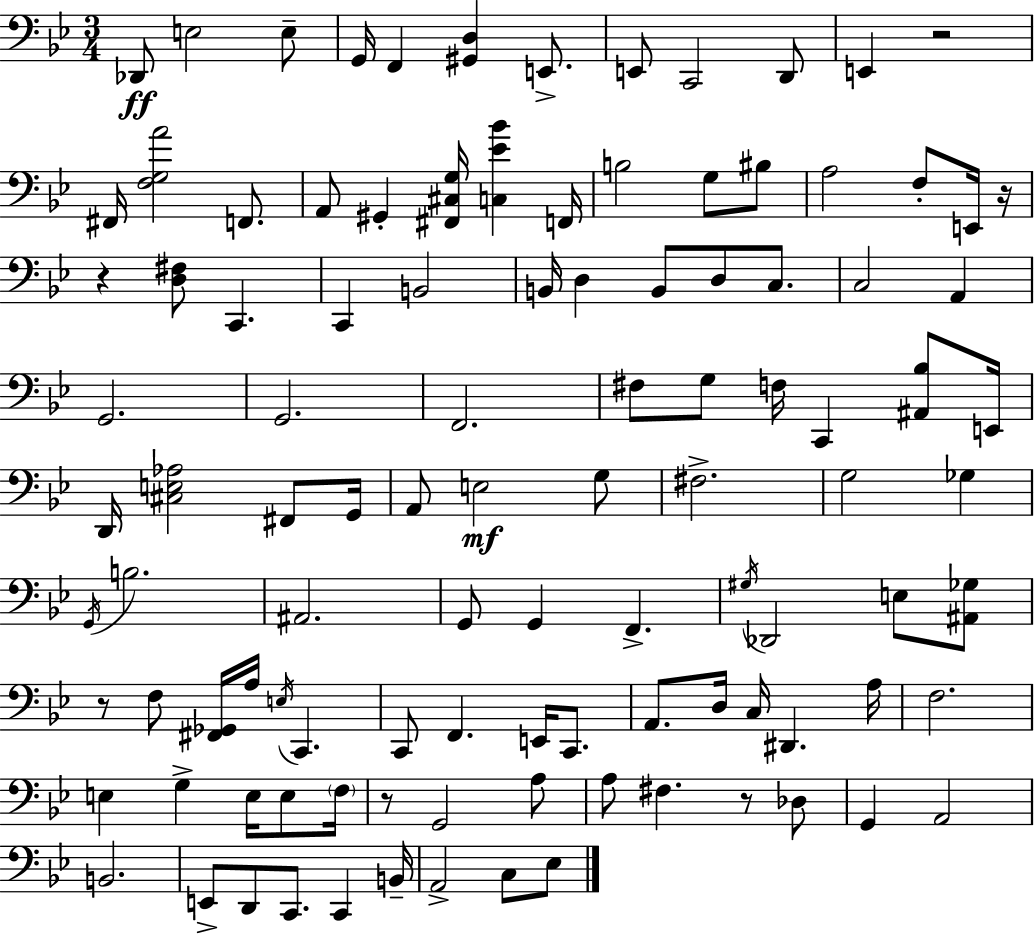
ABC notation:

X:1
T:
M:3/4
L:1/8
K:Gm clef=bass
!ff!_D,, =E,4 !tenuto!=E, | G,,/2 F,,2 [^G,,D,]2 !accent!=E,,3/2 | =E,, C,,4 D,, | =E,,2 z4 |
^F,,/2 [=F,G,A]4 =F,,3/2 | A,, .^G,,2 [^F,,^C,=G,]/2 [=C,EB]2 =F,,/2 | =B,4 G, ^B, | A,4 .F, =E,,/2 z/2 |
z2 [D,^F,] C,,3 | C,,2 =B,,4 | =B,,/2 D,2 =B,, D, C,3/2 | C,4 A,,2 |
G,,6 | G,,6 | F,,6 | ^F, G, =F,/2 C,,2 [^A,,B,] =E,,/2 |
D,,/2 [^C,=E,_A,]4 ^F,, G,,/2 | A,, !mf!=E,4 G, | !accent!^F,6 | G,4 _G,2 |
{/G,,/2} =B,6 | ^A,,6 | G,, G,,2 !accent!F,,3 | {/^G,/2} _D,,4 =E, [^A,,_G,] |
z F, [^F,,_G,,]/2 A,/2 {/=E,/2} C,,3 | C,, F,,3 =E,,/2 C,,3/2 | A,,3/2 D,/2 C,/2 ^D,,3 A,/2 | F,6 |
=E,2 !accent!G,2 =E,/2 =E, F,/2 | z G,,4 A, | A, ^F,3 z _D, | G,,2 A,,4 |
=B,,6 | !accent!=E,, D,, C,,3/2 C,,2 !tenuto!=B,,/2 | !accent!A,,4 C, E, |]